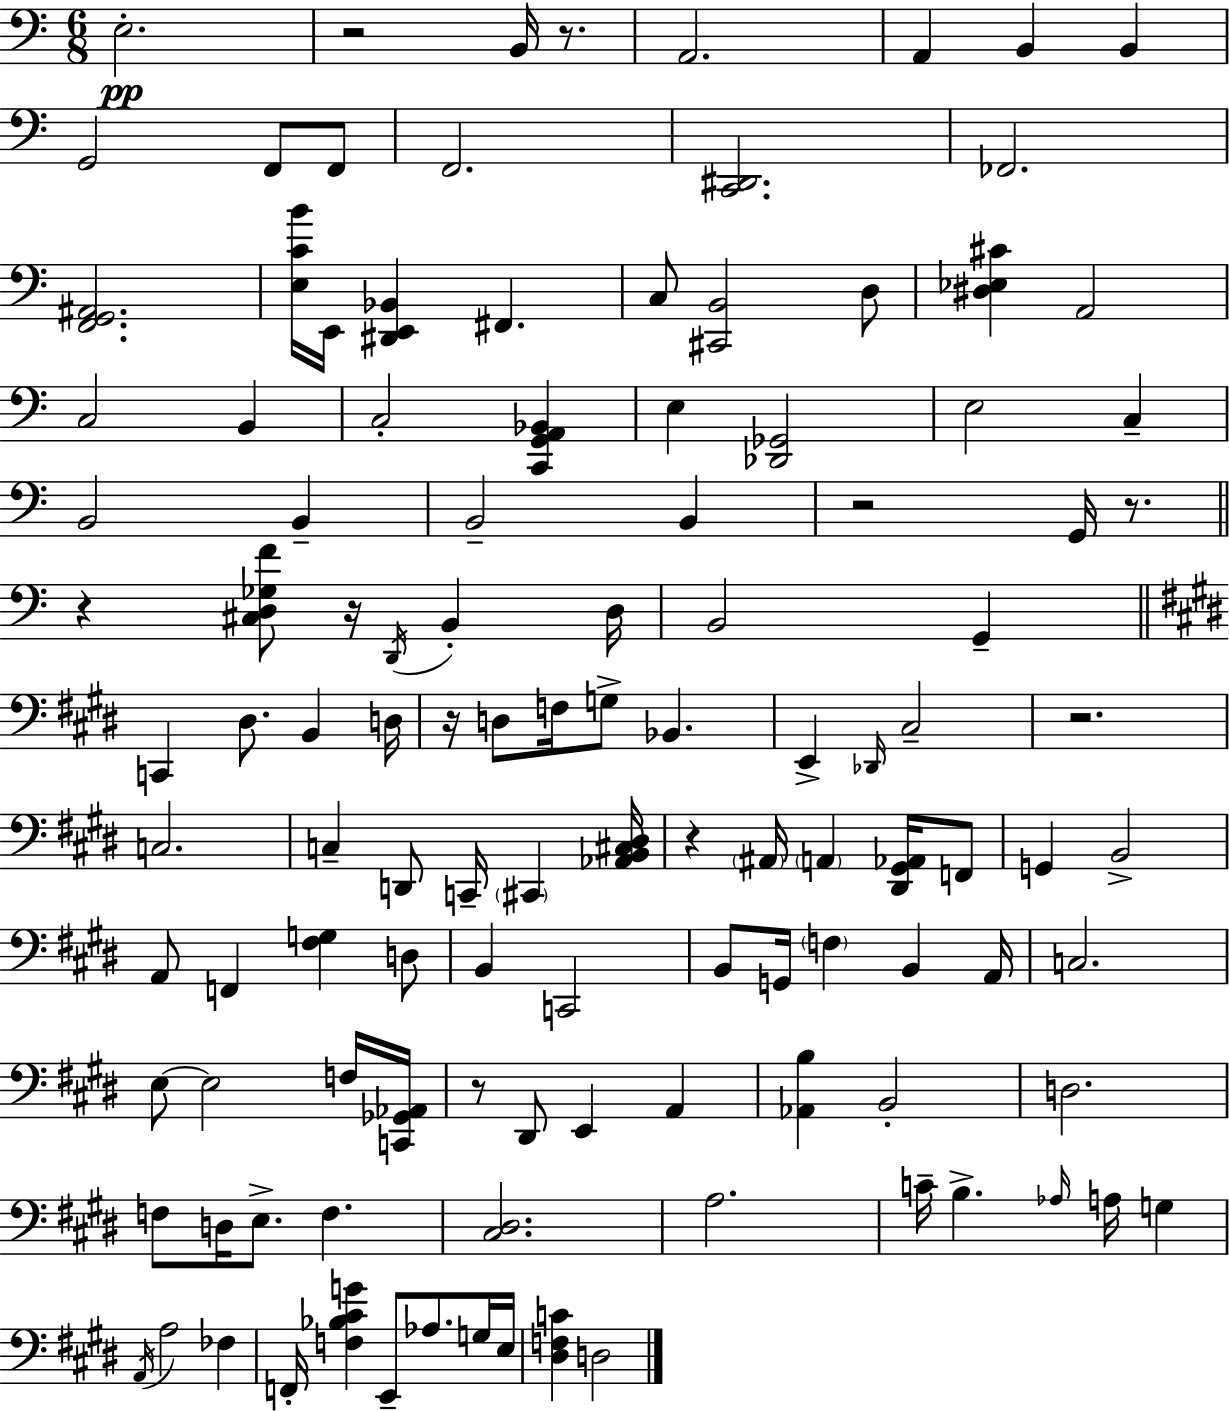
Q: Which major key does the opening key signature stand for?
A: C major